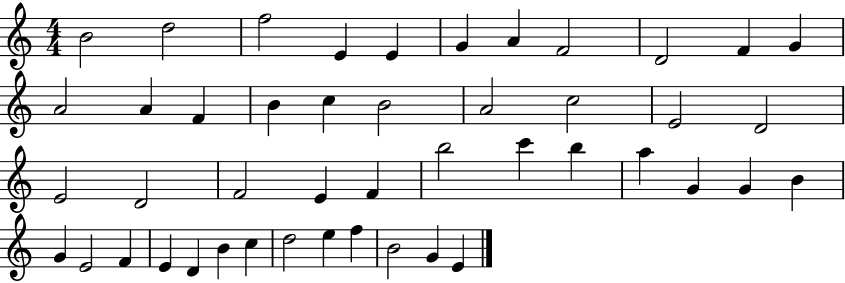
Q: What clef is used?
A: treble